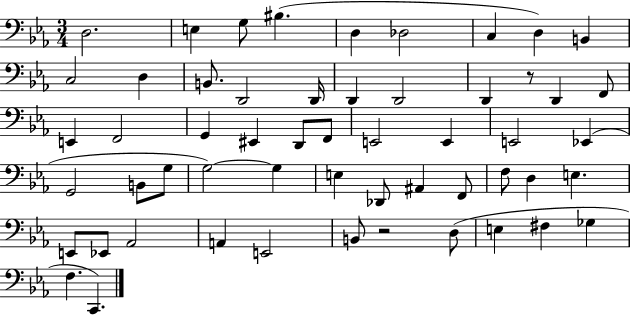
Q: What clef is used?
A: bass